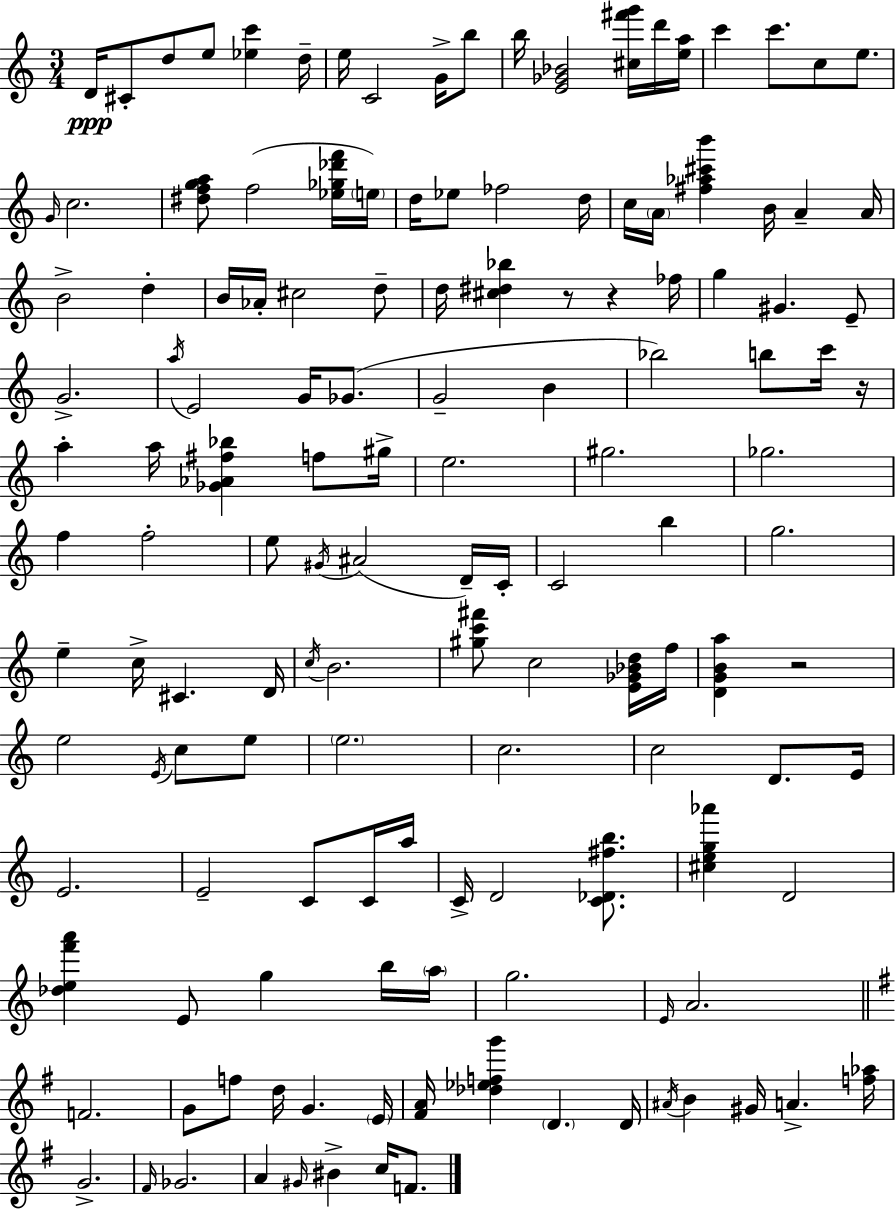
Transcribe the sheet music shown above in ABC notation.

X:1
T:
M:3/4
L:1/8
K:Am
!ppp!D/2 .^C d e [_e=c']2 !tenuto!d/2 | e/2 C4 !accent!G/2 b | b/2 [E_G_B]4 [^c^f'=g']/2 d'/2 [ea]/2 | c'2 c'3/2 c e3/2 |
{G/2} c6 | [^dfga] (f4 [_e_g_d'f']/2 =e/2) | d/2 _e _f4 d/2 | c/2 A/2 [^f_a^c'b']2 B/2 !tenuto!=A2 =A/2 |
!accent!B4 .d2 | B/2 ._A/2 ^c4 !tenuto!d | d/2 [^c^d_b]2 z z2 _f/2 | g2 ^G3 !tenuto!E |
!accent!G6 | {/a/2} E4 G/2 (_G3/2 | !tenuto!G4 B2 | _b4) =b c'/2 z/2 |
.a2 a/2 [_G_A^f_b]2 =f !accent!^g/2 | e6 | ^g6 | _g6 |
f2 .f4 | e {/^G/2} (^A4 !tenuto!D/2) .C/2 | C4 b2 | g6 |
!tenuto!e2 !accent!c/2 ^C3 D/2 | {/c/2} B6 | [^gc'^f'] c4 [E_G_Bd]/2 =f/2 | [DGBa]2 z4 |
e4 {/E/2} c e | e6 | c6 | c4 D3/2 E/2 |
E6 | !tenuto!E4 C C/2 a/2 | !accent!C/2 D4 [C_D^fb]3/2 | [^ceg_a']2 D4 |
[_def'a']2 E g2 b/2 a/2 | g6 | {E/2} A6 ||
K:G
=F6 | G =f d/2 G3 E/2 | [FA]/2 [_d_e=fg']2 =D3 =D/2 | {/^A/2} B2 ^G/2 !accent!=A3 [=f_a]/2 |
!accent!G6 | {F/2} _G6 | A2 {^G/2} !accent!^B2 c/2 =F3/2 |]